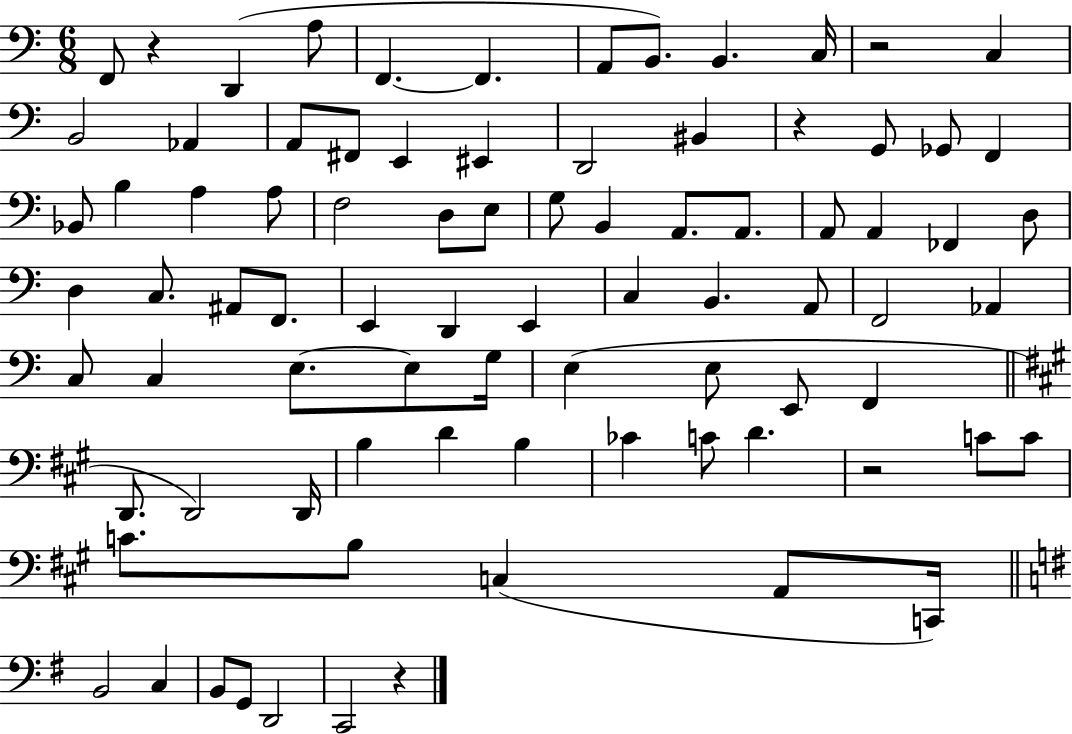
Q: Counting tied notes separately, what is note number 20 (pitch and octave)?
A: Gb2